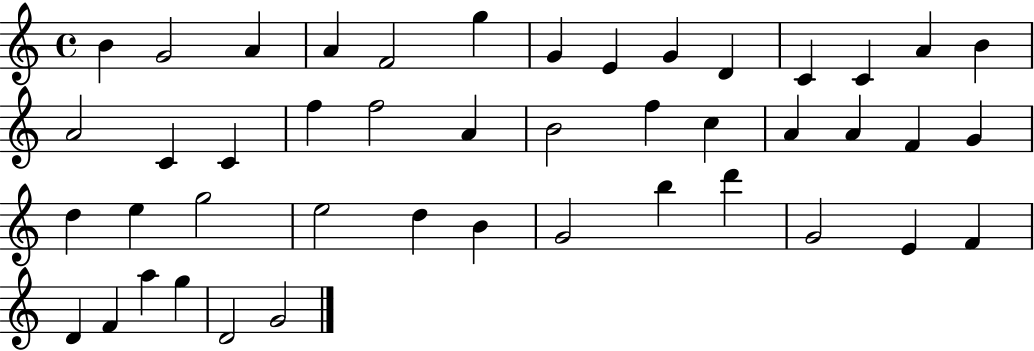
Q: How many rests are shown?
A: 0